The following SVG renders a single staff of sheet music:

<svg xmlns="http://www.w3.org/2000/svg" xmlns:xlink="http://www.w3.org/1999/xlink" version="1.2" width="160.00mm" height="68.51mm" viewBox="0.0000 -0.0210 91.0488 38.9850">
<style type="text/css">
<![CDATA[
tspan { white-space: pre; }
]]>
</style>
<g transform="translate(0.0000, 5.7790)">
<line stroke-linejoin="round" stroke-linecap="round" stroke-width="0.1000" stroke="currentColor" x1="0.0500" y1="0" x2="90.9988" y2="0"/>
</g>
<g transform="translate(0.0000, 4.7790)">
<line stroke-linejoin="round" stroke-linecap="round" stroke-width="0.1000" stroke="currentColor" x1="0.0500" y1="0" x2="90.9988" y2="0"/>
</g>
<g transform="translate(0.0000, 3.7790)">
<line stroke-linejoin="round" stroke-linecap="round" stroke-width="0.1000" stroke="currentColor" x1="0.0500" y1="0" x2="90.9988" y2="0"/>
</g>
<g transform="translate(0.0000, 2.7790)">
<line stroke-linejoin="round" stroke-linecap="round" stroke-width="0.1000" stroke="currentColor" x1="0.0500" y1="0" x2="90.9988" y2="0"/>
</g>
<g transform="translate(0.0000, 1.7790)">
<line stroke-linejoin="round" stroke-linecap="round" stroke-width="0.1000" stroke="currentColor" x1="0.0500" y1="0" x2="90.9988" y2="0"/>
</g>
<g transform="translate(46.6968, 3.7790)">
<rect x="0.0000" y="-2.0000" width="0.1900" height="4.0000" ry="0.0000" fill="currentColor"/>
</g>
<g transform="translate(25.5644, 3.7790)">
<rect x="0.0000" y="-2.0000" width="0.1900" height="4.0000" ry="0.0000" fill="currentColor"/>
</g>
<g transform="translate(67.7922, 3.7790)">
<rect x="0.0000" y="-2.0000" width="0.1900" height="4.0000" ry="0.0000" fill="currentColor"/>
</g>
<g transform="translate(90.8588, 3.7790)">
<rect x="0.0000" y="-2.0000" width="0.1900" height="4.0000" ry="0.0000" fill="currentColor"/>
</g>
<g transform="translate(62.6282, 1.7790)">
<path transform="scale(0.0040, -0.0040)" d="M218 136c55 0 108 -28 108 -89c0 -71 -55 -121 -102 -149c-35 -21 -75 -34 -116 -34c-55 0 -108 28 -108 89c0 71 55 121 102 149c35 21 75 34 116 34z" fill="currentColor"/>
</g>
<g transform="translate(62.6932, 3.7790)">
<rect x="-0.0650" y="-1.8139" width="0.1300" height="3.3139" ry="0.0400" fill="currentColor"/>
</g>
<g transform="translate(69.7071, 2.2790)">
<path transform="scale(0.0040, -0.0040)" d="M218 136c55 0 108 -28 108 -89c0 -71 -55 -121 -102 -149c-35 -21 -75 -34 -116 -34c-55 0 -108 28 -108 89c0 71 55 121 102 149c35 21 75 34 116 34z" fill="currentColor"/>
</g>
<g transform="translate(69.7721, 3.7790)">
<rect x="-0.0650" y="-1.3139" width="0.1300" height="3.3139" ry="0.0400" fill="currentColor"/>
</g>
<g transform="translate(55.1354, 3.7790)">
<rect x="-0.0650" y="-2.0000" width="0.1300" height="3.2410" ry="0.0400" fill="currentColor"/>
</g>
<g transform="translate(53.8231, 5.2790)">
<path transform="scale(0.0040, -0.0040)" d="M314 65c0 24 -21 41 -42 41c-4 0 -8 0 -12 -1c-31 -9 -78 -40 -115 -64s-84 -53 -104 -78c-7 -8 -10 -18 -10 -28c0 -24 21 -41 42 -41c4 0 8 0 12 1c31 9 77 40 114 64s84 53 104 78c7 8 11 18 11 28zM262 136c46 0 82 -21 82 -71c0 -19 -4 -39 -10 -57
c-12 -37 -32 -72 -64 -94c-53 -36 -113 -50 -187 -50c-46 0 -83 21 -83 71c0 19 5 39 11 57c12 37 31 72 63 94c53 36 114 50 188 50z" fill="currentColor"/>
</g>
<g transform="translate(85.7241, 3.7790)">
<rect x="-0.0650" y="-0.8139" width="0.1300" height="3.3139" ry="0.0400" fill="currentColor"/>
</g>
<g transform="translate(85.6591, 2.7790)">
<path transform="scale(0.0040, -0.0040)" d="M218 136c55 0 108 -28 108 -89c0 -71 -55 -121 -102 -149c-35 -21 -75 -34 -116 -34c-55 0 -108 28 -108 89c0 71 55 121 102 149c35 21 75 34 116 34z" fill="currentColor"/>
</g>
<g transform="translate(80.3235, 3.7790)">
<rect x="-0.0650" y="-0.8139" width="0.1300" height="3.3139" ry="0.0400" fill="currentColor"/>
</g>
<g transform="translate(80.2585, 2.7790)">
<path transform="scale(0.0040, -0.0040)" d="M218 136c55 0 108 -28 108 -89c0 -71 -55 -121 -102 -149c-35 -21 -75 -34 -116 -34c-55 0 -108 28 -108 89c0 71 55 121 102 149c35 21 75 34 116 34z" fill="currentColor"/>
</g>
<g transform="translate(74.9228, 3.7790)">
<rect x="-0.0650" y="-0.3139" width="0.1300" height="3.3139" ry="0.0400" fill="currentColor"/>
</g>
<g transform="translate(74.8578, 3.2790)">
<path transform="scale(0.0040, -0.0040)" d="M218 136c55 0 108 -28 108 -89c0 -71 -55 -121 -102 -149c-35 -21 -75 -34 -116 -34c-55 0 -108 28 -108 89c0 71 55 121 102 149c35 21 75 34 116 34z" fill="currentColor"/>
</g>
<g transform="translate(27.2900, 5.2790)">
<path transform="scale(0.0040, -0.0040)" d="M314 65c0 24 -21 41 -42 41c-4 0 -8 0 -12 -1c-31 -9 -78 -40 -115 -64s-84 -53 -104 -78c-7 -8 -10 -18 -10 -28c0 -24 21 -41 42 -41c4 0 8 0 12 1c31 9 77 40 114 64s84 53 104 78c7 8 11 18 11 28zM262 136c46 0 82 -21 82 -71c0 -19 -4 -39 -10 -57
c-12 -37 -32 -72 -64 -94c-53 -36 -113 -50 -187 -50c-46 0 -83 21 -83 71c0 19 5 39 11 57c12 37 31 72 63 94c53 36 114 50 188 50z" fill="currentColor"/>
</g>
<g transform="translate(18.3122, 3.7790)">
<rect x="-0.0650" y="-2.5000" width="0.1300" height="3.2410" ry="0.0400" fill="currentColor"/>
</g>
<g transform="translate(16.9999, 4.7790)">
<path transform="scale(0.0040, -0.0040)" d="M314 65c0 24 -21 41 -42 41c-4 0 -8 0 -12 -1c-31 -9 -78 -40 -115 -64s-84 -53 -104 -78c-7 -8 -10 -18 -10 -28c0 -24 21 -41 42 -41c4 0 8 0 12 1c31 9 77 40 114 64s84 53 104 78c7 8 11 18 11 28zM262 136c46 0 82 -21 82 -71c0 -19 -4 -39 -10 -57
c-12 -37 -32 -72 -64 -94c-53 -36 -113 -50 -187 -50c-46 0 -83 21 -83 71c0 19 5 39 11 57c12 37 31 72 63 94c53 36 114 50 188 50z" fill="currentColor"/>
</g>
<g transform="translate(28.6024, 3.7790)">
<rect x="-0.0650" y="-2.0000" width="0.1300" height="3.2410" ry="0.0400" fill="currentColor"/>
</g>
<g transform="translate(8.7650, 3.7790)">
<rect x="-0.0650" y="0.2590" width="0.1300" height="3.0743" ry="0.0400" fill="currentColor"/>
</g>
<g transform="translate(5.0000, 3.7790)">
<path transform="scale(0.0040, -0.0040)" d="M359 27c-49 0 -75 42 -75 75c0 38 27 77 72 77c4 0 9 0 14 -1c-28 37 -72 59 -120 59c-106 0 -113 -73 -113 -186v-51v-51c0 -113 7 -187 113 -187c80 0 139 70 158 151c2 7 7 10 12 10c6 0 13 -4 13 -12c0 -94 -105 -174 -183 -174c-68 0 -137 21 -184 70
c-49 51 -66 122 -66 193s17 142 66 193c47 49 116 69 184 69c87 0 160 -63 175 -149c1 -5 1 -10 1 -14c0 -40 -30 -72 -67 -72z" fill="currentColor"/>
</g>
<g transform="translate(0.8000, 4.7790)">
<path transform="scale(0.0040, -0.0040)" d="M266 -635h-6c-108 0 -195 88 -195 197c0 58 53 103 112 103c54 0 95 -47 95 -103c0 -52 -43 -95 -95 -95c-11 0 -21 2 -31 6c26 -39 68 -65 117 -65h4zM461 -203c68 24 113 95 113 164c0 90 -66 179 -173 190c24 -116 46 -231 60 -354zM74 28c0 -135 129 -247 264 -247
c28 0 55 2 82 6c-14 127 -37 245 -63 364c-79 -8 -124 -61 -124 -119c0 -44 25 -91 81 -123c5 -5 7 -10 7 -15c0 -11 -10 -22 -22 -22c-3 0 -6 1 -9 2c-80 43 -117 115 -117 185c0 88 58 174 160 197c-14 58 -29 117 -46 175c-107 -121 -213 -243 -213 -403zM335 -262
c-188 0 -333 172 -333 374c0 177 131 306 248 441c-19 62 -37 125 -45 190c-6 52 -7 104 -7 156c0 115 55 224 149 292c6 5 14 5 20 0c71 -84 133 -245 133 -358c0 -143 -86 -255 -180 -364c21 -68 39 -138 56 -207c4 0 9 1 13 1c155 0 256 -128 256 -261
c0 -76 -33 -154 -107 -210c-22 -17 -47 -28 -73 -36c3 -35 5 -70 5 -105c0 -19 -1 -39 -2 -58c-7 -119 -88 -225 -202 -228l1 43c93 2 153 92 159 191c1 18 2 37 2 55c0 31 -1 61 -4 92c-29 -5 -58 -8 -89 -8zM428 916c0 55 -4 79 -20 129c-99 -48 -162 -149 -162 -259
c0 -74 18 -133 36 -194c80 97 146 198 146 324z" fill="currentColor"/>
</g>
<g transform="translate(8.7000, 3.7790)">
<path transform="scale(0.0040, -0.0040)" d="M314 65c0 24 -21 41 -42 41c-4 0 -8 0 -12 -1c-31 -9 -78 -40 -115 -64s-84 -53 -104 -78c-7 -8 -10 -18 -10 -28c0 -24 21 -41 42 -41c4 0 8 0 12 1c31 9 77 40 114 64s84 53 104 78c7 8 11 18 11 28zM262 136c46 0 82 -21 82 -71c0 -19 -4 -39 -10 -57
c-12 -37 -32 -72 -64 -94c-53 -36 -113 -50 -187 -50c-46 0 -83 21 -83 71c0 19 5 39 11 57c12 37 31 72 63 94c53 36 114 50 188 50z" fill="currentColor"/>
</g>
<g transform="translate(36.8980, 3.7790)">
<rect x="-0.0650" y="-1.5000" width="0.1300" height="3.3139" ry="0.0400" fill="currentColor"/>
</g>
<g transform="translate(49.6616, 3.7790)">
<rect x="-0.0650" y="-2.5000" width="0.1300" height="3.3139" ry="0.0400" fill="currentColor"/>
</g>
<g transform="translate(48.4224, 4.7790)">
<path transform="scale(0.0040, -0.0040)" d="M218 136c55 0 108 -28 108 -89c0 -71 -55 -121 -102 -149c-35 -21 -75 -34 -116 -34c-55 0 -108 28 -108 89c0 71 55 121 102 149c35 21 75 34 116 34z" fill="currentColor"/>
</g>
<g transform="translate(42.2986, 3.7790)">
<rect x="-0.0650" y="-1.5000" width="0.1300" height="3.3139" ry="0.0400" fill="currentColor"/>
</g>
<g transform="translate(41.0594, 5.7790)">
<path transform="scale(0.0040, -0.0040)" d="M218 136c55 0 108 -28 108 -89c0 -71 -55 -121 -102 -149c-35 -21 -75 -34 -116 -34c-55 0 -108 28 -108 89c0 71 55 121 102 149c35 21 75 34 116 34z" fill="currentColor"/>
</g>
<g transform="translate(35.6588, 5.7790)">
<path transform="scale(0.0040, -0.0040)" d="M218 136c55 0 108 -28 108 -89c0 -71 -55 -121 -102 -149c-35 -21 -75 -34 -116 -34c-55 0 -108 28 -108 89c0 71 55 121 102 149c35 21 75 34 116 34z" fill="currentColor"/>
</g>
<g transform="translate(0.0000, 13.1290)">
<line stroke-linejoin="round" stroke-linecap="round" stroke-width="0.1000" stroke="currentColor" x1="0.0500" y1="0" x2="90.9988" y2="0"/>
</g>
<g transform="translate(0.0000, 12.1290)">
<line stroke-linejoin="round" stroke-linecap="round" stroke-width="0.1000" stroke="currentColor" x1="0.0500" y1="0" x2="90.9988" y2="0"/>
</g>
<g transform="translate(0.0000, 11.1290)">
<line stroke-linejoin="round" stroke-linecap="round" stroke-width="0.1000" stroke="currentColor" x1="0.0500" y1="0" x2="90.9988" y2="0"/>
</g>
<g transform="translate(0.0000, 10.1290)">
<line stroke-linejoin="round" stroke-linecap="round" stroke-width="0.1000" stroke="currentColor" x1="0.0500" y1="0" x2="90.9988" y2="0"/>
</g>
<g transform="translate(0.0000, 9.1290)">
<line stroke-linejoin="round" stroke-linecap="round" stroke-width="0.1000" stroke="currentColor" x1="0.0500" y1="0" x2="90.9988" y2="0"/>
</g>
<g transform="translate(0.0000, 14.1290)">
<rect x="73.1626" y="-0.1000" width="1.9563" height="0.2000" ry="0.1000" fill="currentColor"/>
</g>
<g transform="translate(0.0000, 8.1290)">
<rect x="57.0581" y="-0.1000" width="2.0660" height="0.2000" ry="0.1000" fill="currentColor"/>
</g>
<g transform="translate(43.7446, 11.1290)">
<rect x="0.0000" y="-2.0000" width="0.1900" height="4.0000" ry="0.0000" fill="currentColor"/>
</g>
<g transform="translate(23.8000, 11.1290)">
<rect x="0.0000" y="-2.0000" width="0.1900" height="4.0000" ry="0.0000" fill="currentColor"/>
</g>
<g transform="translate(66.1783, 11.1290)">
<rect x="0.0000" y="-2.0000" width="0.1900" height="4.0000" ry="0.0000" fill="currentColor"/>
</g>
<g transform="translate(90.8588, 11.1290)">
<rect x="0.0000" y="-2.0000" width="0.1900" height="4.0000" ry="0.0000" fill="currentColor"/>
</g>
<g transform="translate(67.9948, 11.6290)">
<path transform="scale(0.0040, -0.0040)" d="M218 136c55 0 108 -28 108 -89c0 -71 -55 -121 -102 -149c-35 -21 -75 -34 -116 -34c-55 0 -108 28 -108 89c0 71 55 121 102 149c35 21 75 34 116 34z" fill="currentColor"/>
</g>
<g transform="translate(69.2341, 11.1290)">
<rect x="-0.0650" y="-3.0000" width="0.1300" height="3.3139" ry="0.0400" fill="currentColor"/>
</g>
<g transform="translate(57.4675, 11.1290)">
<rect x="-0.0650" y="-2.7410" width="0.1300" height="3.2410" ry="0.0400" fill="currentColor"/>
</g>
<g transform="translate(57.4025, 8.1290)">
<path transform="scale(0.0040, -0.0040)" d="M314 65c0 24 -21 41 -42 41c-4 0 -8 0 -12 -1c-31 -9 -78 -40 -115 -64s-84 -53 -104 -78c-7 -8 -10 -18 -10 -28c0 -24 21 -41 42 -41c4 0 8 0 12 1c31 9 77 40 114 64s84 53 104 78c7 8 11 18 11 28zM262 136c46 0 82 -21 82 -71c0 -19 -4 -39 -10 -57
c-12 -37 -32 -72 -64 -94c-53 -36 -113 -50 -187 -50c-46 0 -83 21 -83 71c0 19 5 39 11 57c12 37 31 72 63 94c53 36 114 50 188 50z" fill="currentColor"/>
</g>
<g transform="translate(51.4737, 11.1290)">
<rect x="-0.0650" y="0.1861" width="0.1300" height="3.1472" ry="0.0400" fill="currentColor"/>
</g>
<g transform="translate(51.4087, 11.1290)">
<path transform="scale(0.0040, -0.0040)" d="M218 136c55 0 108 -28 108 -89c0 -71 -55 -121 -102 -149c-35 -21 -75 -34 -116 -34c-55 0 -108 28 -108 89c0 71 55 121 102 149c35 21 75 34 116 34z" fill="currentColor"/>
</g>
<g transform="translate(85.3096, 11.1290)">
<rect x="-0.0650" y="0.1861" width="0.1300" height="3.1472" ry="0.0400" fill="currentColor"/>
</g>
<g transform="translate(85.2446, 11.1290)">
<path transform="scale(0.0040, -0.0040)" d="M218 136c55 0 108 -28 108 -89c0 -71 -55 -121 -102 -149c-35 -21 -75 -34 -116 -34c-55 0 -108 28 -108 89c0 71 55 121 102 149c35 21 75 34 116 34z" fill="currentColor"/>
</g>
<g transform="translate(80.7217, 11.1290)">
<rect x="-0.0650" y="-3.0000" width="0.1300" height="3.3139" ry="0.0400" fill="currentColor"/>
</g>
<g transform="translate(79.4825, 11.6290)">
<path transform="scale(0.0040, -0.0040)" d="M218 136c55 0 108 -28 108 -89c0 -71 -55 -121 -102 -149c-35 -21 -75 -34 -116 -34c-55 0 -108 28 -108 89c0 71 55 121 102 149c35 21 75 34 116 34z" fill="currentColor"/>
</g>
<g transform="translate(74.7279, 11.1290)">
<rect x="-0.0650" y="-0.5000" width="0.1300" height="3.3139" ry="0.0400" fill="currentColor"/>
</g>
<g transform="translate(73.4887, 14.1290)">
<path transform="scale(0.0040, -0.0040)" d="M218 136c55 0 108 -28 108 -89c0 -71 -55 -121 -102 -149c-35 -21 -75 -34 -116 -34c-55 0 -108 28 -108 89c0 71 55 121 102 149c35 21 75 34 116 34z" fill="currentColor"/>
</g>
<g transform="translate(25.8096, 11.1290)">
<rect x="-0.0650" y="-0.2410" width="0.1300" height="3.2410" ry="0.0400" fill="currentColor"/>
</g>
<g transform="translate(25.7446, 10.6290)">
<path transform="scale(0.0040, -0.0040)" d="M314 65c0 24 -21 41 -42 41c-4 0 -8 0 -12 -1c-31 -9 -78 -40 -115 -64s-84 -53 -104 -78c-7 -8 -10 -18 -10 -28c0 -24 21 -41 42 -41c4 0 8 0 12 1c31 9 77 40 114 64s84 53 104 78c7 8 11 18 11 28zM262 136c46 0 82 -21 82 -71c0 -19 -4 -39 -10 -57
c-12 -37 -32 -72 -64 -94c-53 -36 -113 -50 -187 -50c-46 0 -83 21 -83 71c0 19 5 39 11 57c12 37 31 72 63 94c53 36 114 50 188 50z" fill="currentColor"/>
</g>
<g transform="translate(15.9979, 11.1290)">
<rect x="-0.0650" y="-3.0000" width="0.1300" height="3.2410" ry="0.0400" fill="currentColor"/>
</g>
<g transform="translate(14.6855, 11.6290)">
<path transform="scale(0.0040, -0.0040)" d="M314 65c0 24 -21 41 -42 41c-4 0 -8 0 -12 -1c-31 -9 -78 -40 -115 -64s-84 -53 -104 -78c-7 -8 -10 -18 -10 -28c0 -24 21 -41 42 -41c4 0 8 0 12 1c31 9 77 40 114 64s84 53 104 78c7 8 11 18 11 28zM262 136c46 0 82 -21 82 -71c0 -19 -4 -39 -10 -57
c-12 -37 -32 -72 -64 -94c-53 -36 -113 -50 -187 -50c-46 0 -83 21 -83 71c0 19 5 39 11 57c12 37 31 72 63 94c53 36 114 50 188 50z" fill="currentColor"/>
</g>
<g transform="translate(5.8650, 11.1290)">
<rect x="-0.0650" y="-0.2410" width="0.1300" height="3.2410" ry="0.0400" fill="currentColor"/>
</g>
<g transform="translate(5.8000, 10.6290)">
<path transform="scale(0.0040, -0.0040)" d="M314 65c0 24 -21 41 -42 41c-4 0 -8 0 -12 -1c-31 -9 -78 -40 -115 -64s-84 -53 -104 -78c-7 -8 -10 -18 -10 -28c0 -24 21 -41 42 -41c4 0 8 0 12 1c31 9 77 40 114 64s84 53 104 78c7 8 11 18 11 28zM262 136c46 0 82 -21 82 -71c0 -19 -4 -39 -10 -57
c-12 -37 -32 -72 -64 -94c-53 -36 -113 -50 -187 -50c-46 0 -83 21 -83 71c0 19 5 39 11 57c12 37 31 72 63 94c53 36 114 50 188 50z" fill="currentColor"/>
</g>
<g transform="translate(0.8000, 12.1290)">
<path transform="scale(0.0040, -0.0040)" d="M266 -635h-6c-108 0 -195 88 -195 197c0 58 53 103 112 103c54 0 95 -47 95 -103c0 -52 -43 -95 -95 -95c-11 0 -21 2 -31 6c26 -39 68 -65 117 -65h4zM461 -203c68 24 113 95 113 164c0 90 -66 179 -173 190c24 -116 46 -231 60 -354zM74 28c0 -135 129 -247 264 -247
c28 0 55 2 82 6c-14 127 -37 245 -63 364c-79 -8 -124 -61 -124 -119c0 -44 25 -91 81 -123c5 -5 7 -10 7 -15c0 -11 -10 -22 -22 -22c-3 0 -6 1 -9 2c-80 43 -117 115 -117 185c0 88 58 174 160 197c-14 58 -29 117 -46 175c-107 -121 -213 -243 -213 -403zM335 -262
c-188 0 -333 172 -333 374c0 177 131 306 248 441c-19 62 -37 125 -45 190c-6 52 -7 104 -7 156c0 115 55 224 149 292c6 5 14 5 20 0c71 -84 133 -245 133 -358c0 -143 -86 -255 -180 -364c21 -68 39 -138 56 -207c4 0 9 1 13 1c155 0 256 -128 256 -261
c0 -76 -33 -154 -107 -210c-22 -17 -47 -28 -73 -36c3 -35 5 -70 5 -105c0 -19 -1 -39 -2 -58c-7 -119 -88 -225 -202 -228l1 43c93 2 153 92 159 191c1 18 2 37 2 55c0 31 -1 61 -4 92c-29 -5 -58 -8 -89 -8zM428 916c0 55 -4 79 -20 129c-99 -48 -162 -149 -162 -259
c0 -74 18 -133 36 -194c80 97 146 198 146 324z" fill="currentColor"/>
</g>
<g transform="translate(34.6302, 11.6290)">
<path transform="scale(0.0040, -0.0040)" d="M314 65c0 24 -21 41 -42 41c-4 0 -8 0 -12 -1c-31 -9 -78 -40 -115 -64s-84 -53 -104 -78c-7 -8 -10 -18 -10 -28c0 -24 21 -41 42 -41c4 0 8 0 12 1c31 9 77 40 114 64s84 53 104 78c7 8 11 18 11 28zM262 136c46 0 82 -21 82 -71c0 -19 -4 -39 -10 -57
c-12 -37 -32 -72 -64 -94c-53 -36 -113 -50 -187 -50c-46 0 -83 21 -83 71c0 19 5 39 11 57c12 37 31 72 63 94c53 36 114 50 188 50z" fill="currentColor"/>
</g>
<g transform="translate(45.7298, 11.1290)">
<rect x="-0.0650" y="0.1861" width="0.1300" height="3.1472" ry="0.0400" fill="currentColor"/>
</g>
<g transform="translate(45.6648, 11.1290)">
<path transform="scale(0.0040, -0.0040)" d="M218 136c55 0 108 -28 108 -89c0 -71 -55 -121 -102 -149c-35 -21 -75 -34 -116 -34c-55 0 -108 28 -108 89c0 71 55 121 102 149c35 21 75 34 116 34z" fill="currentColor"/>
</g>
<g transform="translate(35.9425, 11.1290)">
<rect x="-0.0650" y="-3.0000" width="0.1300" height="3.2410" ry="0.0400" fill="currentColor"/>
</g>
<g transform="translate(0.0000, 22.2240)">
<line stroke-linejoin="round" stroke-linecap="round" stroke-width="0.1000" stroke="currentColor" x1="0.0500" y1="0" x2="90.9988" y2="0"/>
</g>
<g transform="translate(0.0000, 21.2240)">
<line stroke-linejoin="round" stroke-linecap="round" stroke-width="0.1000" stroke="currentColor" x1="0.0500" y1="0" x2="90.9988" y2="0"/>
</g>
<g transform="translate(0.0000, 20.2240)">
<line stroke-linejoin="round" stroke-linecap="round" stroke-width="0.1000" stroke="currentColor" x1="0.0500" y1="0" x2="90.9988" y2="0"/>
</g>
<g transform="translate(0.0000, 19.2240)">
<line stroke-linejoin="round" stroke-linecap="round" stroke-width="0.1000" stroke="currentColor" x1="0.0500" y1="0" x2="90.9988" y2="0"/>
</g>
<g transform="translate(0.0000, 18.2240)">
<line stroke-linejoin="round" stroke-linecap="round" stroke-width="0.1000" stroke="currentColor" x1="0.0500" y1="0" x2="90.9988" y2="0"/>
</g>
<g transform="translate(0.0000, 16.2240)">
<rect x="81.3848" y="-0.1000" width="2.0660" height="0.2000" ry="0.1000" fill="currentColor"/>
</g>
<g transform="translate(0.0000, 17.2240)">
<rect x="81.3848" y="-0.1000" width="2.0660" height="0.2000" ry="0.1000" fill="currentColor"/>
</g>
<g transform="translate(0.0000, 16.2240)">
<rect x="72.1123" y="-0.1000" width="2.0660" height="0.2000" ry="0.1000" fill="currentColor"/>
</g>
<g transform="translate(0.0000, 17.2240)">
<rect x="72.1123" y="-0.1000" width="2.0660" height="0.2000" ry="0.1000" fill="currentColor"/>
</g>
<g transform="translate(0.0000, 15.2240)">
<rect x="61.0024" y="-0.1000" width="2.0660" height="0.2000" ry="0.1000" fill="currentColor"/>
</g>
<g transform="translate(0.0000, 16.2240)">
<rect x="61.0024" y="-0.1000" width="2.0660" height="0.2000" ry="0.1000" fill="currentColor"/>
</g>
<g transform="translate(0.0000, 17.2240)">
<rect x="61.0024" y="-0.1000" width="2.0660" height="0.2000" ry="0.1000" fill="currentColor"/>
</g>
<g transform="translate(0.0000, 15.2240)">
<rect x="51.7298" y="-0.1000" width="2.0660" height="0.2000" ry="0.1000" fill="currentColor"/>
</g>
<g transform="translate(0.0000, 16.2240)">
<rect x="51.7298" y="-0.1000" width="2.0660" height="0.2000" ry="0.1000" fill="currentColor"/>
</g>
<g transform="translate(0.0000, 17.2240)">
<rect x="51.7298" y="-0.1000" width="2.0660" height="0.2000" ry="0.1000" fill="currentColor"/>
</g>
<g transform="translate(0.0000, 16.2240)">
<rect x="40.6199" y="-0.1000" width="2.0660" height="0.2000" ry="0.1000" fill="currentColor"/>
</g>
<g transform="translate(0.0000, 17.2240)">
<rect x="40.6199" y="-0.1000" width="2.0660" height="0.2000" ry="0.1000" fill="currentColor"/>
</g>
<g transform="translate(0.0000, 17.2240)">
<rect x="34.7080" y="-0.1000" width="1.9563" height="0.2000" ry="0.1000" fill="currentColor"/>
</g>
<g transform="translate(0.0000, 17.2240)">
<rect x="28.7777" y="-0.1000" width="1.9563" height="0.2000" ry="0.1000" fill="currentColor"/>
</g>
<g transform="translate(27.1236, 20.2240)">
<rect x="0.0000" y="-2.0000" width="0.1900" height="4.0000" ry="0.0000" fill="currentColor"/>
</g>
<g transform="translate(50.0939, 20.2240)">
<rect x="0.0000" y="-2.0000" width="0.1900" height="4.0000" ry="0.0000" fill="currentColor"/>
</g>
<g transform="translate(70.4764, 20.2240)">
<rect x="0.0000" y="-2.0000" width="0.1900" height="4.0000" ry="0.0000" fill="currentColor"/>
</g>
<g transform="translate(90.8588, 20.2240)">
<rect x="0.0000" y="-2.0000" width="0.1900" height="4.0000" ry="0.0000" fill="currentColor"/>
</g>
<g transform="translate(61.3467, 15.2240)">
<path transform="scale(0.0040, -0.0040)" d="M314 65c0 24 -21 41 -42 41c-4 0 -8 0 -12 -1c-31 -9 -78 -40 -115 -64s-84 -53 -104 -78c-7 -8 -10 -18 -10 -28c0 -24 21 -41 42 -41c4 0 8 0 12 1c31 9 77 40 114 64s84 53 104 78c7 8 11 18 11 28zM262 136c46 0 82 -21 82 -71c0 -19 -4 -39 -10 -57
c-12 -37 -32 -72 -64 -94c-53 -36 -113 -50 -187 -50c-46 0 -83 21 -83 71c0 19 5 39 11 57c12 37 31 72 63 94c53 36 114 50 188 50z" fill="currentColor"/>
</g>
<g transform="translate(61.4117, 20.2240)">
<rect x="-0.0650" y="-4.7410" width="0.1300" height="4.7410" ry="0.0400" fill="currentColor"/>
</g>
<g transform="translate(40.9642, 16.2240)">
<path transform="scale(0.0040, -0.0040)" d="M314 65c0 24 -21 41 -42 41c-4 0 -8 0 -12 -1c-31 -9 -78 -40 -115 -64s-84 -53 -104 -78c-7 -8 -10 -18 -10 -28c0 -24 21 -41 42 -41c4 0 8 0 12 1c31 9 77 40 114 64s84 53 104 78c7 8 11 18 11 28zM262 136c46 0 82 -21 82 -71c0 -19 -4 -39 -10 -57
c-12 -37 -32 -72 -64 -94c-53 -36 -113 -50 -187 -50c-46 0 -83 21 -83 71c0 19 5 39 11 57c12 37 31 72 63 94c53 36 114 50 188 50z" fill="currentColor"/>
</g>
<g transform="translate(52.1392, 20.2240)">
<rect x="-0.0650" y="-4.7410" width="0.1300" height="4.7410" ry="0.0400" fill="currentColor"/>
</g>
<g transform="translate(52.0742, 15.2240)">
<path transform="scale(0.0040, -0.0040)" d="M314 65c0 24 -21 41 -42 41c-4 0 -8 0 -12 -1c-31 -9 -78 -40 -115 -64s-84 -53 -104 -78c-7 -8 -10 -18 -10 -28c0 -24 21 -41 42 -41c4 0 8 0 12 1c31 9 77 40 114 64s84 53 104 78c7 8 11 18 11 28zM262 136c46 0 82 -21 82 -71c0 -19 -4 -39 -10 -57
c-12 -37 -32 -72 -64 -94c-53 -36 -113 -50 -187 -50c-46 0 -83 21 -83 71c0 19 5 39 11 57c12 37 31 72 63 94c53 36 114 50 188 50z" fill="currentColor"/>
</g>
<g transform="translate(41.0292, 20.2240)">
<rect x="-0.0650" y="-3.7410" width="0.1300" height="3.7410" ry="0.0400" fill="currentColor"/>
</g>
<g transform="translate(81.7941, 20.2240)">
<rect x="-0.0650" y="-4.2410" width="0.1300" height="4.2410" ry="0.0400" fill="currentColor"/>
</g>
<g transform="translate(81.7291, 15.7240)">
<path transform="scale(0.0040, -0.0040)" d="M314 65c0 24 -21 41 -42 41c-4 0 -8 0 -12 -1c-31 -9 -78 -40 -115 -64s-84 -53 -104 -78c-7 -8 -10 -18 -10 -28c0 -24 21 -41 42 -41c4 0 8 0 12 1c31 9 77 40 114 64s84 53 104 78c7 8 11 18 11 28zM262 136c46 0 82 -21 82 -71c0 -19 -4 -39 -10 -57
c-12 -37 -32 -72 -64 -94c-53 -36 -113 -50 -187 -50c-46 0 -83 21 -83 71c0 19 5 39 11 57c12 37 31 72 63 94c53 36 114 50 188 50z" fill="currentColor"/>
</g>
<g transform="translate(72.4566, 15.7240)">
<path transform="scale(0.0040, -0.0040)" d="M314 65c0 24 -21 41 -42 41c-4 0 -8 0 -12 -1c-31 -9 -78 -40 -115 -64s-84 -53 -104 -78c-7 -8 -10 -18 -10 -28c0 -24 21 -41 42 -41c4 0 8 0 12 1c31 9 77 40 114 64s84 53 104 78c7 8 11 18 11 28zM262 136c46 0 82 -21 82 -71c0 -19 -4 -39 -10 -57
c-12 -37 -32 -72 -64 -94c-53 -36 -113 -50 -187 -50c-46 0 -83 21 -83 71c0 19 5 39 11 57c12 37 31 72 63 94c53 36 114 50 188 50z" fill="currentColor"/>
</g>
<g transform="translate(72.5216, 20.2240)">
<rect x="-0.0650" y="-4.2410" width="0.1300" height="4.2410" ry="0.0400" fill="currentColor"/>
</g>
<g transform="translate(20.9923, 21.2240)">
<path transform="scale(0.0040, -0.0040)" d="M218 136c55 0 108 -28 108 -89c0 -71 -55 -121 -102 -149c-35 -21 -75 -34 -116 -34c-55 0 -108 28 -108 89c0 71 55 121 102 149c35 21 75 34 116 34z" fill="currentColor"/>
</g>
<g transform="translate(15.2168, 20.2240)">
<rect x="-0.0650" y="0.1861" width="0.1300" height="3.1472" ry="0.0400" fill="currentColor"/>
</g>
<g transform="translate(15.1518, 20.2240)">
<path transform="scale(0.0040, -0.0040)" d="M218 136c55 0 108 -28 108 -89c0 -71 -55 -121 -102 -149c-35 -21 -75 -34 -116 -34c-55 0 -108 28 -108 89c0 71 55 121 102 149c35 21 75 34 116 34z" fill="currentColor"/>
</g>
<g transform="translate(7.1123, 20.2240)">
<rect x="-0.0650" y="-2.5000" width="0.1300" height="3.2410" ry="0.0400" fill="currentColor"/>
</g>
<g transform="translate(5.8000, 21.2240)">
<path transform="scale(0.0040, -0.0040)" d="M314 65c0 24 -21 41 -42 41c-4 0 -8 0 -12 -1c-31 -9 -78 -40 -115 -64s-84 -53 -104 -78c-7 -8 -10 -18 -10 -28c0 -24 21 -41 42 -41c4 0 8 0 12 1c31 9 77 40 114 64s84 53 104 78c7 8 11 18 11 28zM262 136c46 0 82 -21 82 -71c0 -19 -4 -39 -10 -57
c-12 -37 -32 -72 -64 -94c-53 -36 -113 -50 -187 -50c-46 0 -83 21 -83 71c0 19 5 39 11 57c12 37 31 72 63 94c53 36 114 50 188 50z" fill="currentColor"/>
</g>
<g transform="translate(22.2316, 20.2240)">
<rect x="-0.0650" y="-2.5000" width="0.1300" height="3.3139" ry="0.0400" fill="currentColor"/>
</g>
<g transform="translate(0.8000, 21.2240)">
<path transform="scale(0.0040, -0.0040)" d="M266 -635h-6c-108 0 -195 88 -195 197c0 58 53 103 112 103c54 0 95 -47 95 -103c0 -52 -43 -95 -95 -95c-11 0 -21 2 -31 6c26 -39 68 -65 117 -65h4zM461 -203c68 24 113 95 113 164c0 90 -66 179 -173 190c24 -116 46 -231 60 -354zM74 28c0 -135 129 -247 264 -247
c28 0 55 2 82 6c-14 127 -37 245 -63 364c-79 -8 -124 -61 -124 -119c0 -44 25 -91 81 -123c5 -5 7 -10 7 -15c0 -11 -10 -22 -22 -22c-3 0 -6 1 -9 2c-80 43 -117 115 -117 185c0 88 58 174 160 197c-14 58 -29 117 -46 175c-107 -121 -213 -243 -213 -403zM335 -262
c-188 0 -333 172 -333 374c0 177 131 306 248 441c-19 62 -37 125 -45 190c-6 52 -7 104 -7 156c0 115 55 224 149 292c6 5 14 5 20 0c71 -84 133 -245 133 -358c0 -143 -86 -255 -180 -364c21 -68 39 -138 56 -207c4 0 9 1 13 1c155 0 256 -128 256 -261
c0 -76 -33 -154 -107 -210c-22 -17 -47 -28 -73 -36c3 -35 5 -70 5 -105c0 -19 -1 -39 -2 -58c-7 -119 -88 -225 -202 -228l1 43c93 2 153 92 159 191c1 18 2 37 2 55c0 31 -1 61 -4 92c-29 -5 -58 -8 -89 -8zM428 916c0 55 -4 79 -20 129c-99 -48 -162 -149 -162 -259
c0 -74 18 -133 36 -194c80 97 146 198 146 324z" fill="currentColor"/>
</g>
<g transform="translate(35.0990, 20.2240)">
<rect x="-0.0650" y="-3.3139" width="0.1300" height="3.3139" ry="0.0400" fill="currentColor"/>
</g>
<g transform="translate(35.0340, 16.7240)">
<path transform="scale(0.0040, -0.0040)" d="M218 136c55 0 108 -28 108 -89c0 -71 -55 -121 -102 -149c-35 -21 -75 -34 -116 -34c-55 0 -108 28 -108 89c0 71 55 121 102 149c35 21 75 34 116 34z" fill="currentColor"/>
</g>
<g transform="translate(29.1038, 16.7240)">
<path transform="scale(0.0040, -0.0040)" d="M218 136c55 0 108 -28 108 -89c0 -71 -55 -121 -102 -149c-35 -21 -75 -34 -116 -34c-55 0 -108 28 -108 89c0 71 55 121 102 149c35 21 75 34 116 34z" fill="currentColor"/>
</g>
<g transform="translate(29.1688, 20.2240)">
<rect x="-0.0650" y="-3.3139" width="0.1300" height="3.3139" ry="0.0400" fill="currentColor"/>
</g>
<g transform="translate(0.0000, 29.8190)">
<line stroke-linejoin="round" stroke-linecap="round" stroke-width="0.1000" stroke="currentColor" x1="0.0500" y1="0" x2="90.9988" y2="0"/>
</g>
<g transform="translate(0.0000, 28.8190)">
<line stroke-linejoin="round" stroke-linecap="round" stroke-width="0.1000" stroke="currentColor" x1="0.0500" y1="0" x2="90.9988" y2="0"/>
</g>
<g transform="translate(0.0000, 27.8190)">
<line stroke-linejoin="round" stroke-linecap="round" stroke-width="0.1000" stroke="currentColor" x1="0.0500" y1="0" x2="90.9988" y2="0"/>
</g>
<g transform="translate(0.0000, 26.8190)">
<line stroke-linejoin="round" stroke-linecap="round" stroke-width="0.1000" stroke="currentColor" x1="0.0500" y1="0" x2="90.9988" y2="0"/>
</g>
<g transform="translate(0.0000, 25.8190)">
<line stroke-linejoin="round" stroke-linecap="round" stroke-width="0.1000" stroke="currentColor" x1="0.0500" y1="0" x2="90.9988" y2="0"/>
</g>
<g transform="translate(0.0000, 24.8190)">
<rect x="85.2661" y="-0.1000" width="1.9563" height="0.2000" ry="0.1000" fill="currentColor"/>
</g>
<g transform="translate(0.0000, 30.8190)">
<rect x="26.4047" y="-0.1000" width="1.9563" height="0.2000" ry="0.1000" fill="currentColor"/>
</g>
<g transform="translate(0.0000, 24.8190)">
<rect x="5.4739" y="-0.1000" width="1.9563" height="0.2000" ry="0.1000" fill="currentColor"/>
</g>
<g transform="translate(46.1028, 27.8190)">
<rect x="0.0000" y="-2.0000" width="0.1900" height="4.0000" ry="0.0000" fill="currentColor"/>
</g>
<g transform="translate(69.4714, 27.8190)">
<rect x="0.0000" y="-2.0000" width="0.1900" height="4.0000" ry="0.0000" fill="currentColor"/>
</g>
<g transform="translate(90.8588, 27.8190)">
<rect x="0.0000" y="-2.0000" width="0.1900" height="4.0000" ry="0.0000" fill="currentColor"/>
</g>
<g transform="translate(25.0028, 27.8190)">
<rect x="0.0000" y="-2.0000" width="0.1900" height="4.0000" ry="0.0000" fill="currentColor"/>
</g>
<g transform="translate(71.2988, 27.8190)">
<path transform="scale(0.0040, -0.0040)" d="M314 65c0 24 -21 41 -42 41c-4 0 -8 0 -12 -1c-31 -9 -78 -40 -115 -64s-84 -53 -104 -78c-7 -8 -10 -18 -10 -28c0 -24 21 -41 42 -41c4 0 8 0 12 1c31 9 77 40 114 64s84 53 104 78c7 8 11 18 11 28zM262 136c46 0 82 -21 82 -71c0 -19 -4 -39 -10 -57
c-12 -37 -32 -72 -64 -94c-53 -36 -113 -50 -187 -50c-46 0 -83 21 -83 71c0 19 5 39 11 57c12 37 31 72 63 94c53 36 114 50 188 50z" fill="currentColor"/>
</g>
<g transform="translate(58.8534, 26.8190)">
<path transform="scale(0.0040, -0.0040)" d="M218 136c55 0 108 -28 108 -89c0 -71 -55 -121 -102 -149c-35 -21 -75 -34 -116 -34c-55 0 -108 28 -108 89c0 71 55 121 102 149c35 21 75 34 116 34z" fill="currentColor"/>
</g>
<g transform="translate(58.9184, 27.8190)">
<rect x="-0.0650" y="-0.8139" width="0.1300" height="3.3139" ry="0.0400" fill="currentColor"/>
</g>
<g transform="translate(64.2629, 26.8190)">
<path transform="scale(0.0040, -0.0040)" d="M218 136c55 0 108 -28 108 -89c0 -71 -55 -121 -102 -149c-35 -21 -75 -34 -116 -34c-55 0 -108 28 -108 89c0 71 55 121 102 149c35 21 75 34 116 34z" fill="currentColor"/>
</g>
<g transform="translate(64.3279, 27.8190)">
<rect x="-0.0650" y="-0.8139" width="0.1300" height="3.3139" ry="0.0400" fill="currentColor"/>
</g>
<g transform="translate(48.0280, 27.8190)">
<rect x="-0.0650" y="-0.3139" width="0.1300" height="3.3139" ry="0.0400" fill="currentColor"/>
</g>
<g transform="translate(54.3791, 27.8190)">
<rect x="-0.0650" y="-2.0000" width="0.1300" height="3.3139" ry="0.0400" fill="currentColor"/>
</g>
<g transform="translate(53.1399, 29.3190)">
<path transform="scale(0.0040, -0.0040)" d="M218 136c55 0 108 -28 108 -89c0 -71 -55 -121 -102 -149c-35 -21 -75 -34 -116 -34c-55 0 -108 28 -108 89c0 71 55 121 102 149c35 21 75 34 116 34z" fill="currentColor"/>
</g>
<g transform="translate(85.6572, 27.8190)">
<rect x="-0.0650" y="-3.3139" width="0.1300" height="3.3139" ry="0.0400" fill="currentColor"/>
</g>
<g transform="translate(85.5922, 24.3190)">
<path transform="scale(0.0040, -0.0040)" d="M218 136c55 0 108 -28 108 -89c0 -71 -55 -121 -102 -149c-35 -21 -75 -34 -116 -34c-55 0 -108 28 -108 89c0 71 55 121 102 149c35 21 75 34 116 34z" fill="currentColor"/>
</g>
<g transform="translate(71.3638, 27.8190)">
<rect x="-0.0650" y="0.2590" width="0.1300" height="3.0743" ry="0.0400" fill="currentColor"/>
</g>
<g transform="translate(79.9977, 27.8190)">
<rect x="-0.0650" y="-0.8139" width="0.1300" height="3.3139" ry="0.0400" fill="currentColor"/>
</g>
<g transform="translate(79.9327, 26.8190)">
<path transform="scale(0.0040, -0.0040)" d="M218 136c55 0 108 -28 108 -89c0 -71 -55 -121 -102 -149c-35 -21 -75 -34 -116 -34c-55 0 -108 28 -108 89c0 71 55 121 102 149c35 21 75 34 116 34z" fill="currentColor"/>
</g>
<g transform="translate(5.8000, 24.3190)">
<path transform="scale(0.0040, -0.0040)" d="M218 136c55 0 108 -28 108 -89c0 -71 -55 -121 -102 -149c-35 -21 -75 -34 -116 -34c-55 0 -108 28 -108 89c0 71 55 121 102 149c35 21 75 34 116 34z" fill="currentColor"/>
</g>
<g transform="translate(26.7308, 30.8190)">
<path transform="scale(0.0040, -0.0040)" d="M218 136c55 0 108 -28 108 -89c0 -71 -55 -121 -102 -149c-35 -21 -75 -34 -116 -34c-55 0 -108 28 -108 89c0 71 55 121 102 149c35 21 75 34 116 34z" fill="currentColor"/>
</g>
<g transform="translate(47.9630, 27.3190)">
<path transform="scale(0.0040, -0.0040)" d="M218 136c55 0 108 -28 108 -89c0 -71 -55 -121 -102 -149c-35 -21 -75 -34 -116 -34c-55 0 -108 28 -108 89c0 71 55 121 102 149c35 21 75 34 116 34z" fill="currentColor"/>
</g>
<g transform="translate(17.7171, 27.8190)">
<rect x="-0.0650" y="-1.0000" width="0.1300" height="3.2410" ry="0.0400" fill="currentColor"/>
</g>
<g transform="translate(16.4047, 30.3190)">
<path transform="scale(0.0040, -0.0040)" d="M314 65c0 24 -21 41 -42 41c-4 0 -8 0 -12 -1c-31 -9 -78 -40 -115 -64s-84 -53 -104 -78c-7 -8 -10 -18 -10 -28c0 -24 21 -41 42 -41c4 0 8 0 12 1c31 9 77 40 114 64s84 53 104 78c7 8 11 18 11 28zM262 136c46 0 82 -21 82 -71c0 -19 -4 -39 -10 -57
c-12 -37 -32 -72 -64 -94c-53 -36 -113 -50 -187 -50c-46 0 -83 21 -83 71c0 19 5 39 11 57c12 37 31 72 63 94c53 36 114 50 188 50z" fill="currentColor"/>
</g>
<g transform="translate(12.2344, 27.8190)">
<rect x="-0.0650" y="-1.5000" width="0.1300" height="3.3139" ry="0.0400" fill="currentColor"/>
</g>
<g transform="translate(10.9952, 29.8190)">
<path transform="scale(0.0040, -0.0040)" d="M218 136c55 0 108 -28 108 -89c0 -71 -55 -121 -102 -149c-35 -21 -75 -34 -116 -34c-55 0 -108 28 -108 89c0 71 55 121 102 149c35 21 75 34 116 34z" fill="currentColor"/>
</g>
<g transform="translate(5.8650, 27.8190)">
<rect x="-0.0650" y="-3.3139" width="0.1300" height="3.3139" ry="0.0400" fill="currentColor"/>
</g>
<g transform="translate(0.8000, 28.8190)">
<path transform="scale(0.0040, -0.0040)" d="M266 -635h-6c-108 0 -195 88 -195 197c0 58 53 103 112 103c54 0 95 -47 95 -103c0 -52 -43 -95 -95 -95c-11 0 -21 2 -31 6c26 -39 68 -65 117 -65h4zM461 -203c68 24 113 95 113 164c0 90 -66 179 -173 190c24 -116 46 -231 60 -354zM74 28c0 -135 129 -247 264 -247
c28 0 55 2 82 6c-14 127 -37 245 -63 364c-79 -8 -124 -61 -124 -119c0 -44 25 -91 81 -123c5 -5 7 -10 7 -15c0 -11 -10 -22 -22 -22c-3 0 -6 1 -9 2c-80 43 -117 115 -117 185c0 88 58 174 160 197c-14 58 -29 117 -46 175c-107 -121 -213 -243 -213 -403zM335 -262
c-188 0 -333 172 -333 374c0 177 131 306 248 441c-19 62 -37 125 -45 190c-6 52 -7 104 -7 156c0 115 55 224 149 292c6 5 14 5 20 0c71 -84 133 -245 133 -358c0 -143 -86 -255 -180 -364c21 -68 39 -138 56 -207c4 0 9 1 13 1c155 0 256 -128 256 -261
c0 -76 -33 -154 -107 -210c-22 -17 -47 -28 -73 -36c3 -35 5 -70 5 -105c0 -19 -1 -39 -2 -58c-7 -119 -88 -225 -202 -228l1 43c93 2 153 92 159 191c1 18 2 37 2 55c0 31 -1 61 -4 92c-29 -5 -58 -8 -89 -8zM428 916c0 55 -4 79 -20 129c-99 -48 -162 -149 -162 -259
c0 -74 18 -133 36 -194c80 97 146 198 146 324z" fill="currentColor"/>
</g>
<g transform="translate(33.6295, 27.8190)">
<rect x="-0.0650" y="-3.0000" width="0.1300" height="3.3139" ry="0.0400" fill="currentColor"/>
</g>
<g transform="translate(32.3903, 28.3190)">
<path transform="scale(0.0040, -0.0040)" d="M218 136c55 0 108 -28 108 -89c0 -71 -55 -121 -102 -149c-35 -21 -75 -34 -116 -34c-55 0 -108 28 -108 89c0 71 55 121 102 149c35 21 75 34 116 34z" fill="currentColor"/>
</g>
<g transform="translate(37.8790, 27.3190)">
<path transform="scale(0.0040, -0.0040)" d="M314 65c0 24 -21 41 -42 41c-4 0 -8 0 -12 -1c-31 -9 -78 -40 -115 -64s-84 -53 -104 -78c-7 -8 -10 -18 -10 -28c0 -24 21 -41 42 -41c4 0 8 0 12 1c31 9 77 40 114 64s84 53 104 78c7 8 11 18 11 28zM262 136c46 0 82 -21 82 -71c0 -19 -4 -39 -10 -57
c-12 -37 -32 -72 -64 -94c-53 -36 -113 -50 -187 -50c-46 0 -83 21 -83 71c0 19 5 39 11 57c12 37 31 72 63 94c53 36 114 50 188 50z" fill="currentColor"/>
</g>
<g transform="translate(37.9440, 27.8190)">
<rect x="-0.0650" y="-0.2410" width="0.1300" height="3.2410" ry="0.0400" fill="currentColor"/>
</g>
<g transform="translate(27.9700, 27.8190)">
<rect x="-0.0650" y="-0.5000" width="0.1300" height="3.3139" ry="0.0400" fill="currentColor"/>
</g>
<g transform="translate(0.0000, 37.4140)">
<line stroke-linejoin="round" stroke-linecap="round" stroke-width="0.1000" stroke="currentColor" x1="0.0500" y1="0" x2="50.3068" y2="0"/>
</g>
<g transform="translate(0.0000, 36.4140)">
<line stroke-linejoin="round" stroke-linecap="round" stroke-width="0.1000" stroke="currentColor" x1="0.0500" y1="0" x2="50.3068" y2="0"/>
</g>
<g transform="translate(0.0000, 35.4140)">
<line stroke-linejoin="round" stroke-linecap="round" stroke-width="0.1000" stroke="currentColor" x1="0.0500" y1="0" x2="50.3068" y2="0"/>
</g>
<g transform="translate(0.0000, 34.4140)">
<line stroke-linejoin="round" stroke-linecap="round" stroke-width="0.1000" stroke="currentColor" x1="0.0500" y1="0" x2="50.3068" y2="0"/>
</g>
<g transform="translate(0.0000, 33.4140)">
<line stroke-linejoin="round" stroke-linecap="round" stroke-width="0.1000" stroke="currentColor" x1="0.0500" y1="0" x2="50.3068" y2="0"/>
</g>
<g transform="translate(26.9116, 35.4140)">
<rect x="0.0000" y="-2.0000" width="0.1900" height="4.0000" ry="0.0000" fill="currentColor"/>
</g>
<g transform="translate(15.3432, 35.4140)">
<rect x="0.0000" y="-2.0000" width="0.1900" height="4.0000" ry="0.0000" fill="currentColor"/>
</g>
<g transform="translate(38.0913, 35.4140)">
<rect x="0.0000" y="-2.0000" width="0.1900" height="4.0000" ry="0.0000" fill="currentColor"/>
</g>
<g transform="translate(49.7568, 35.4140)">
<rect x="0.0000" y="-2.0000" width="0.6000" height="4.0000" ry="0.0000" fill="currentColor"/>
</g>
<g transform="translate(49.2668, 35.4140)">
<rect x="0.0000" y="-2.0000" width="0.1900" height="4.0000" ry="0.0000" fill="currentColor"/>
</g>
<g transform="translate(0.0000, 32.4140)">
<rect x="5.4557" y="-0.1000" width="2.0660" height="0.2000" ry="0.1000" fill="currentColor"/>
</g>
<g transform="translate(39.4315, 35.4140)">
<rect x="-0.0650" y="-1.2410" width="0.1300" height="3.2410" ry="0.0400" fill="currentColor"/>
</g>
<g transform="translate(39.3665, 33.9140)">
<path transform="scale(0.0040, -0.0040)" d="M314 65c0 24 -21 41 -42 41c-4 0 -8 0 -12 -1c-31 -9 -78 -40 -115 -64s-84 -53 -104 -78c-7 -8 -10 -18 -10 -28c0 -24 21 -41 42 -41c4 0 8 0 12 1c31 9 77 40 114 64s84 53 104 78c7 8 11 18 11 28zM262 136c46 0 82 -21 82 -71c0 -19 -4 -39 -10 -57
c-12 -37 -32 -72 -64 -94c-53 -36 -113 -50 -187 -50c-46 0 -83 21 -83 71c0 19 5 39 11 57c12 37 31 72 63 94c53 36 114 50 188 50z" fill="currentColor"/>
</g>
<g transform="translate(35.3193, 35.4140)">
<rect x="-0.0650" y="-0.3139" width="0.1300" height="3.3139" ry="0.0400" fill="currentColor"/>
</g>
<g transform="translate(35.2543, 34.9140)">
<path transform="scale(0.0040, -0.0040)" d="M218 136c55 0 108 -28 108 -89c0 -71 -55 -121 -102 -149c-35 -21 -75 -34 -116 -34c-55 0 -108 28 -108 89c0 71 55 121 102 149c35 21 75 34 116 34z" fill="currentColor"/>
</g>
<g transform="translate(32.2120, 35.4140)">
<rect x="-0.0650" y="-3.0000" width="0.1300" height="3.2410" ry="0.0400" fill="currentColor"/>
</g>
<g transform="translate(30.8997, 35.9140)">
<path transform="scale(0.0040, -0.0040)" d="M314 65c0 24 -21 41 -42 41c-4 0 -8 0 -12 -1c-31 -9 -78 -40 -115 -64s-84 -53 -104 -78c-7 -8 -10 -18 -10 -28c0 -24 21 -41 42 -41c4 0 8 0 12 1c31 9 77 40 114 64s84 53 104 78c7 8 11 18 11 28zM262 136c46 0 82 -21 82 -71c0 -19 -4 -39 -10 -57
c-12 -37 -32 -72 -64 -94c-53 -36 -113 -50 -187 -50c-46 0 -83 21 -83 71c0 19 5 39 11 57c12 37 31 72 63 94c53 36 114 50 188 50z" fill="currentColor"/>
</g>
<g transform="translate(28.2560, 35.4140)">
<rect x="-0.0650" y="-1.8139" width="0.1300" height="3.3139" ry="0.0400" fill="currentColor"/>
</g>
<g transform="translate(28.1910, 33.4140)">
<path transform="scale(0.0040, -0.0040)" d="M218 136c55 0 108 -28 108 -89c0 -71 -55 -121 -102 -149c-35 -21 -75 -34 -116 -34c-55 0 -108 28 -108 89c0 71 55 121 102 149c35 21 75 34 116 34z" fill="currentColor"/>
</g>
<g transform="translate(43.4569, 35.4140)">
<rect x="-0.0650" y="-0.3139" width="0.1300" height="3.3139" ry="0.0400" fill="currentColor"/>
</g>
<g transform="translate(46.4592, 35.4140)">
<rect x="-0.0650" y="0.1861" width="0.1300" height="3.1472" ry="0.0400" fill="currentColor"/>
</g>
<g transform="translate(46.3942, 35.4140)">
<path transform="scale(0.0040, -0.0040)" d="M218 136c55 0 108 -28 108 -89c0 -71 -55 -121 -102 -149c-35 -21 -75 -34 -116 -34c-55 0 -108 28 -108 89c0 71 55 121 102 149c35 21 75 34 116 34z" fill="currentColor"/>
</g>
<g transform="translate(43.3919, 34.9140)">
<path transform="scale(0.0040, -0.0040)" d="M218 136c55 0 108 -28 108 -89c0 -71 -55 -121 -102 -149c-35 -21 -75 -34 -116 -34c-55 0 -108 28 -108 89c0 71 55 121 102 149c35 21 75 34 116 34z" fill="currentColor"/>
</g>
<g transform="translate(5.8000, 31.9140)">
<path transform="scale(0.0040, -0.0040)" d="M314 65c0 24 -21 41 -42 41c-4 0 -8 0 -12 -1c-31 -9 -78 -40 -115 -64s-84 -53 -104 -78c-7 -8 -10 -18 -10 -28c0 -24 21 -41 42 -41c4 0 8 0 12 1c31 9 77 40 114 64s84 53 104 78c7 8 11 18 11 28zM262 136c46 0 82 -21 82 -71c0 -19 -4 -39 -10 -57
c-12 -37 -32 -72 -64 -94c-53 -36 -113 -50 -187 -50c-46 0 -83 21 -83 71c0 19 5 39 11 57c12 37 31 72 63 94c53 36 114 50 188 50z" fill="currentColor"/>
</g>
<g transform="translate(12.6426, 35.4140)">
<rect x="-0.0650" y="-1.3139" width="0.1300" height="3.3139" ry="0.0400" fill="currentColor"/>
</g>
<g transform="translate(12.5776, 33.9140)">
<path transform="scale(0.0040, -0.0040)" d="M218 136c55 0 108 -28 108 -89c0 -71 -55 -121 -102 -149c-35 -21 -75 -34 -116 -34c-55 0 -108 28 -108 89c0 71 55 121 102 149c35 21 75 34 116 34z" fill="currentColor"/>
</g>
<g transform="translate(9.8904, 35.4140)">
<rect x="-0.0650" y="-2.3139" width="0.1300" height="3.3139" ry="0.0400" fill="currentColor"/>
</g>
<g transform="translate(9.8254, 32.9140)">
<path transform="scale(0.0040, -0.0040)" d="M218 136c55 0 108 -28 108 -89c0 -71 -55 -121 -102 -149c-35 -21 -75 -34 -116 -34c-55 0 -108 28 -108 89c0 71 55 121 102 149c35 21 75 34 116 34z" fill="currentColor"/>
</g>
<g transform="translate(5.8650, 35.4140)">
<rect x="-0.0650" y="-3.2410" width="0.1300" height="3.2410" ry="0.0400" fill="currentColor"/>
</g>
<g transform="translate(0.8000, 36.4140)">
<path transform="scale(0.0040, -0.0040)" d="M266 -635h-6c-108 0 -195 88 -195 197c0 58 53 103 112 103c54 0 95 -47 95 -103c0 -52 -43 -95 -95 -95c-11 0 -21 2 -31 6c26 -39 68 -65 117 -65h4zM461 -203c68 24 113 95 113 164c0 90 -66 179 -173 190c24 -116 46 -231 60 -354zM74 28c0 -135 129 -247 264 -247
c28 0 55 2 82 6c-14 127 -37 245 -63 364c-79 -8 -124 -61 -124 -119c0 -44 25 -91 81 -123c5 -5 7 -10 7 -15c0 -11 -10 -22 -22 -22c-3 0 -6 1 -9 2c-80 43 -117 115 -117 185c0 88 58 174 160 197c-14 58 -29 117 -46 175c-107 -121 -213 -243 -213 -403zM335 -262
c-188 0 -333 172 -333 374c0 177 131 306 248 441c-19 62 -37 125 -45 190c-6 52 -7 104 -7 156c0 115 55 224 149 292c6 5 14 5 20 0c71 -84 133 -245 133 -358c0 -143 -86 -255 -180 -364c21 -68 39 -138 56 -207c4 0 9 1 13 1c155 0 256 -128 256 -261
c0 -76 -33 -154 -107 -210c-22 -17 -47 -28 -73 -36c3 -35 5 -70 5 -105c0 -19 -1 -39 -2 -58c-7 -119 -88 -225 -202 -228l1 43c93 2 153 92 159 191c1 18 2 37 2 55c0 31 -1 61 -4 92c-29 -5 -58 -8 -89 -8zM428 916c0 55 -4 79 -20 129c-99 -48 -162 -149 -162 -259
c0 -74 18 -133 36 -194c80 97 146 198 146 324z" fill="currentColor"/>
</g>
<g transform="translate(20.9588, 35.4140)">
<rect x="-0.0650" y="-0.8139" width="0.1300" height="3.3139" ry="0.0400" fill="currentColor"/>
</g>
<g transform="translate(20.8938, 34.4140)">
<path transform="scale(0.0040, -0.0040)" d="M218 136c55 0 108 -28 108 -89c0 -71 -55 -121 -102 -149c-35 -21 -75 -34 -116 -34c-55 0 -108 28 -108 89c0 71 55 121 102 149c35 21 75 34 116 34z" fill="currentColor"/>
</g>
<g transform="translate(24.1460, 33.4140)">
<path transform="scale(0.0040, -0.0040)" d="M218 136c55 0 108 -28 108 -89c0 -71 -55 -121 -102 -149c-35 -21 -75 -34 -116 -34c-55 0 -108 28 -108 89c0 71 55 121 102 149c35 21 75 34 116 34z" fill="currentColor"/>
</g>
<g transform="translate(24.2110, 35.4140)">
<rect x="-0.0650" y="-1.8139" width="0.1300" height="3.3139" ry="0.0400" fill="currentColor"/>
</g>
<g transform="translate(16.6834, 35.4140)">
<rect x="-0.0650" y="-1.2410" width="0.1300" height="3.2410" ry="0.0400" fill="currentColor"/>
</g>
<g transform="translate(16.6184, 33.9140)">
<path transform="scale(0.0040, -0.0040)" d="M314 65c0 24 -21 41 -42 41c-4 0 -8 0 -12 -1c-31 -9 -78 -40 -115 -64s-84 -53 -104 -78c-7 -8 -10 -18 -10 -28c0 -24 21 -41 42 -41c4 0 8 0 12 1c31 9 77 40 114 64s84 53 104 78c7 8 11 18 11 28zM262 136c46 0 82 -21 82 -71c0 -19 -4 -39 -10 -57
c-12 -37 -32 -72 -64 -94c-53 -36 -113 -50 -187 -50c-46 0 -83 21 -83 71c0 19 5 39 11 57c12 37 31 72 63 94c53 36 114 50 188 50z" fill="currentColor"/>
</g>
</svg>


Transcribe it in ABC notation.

X:1
T:
M:C
L:1/8
K:C
B4 G4 | F4 E2 E2 | G2 F4 f2 | e2 c2 d2 d2 |
c4 A4 | c4 A4 | B2 B2 a4 | A2 C2 A2 B2 |
G4 B2 G2 | b2 b2 c'4 | e'4 e'4 | d'4 d'4 |
b2 E2 D4 | C2 A2 c4 | c2 F2 d2 d2 | B4 d2 b2 |
b4 g2 e2 | e4 d2 f2 | f2 A4 c2 | e4 c2 B2 |]